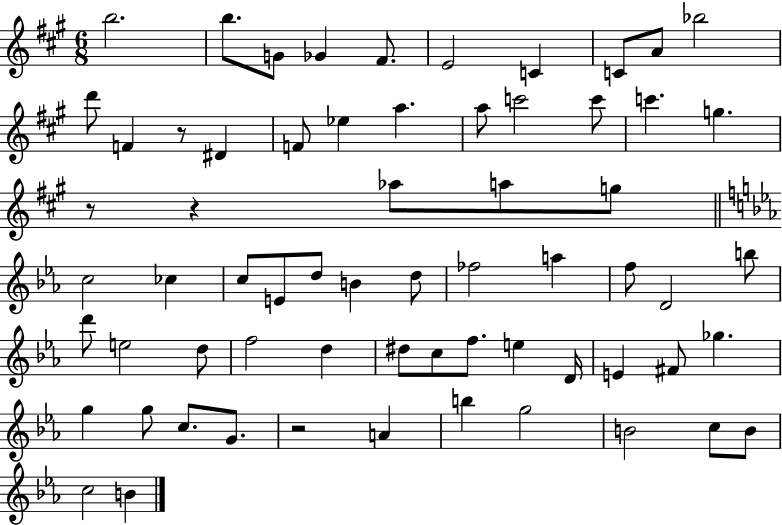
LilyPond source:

{
  \clef treble
  \numericTimeSignature
  \time 6/8
  \key a \major
  b''2. | b''8. g'8 ges'4 fis'8. | e'2 c'4 | c'8 a'8 bes''2 | \break d'''8 f'4 r8 dis'4 | f'8 ees''4 a''4. | a''8 c'''2 c'''8 | c'''4. g''4. | \break r8 r4 aes''8 a''8 g''8 | \bar "||" \break \key ees \major c''2 ces''4 | c''8 e'8 d''8 b'4 d''8 | fes''2 a''4 | f''8 d'2 b''8 | \break d'''8 e''2 d''8 | f''2 d''4 | dis''8 c''8 f''8. e''4 d'16 | e'4 fis'8 ges''4. | \break g''4 g''8 c''8. g'8. | r2 a'4 | b''4 g''2 | b'2 c''8 b'8 | \break c''2 b'4 | \bar "|."
}